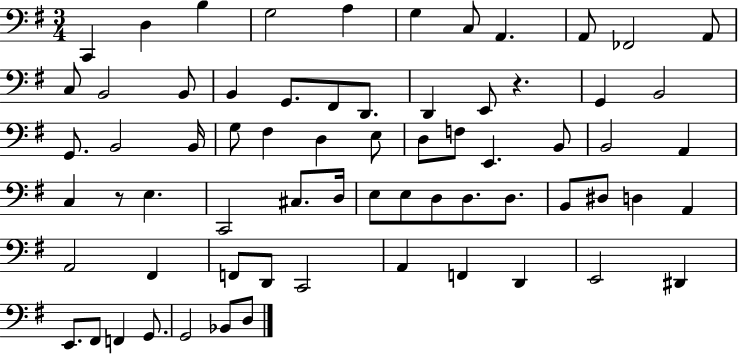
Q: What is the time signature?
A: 3/4